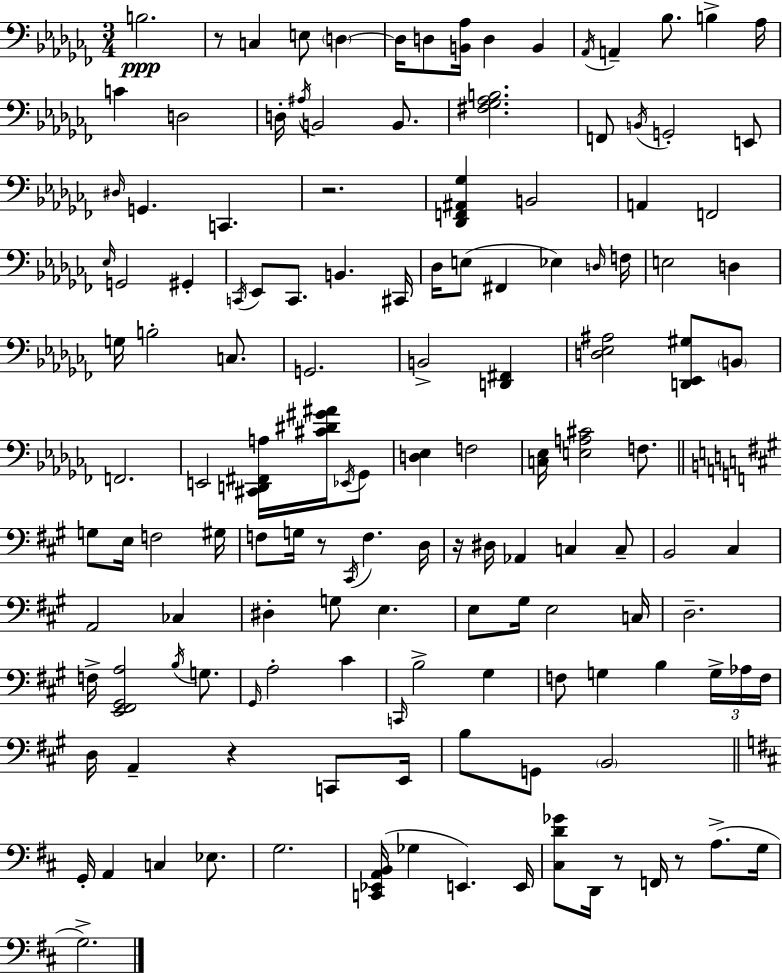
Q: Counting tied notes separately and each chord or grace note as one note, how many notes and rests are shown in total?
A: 138